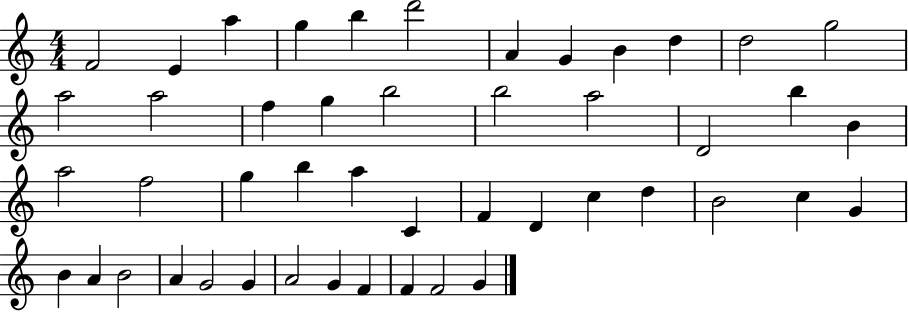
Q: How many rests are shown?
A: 0